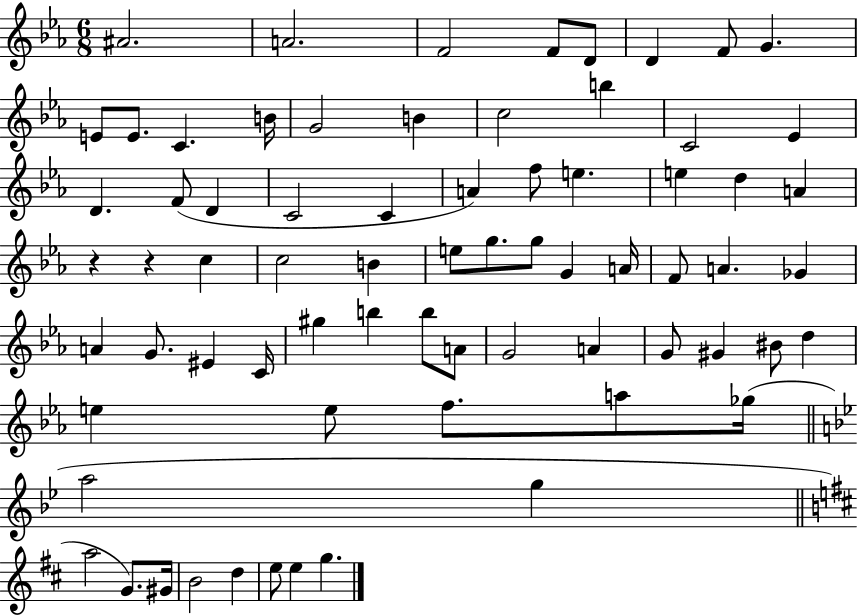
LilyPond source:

{
  \clef treble
  \numericTimeSignature
  \time 6/8
  \key ees \major
  ais'2. | a'2. | f'2 f'8 d'8 | d'4 f'8 g'4. | \break e'8 e'8. c'4. b'16 | g'2 b'4 | c''2 b''4 | c'2 ees'4 | \break d'4. f'8( d'4 | c'2 c'4 | a'4) f''8 e''4. | e''4 d''4 a'4 | \break r4 r4 c''4 | c''2 b'4 | e''8 g''8. g''8 g'4 a'16 | f'8 a'4. ges'4 | \break a'4 g'8. eis'4 c'16 | gis''4 b''4 b''8 a'8 | g'2 a'4 | g'8 gis'4 bis'8 d''4 | \break e''4 e''8 f''8. a''8 ges''16( | \bar "||" \break \key bes \major a''2 g''4 | \bar "||" \break \key b \minor a''2 g'8.) gis'16 | b'2 d''4 | e''8 e''4 g''4. | \bar "|."
}